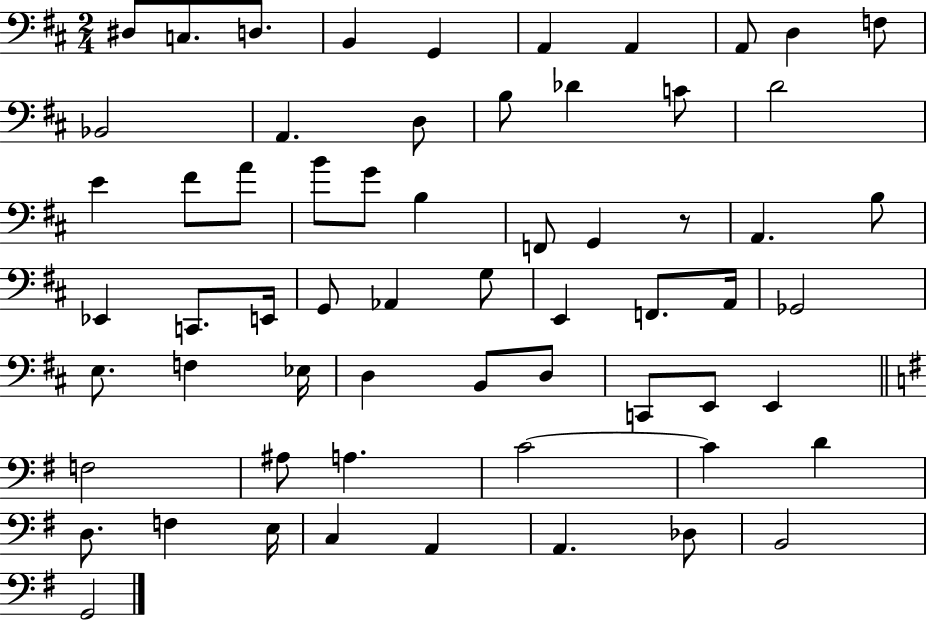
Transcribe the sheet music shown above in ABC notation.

X:1
T:
M:2/4
L:1/8
K:D clef=bass
^D, =C,3/2 =D,3/2 | B,,2 G,,2 | A,,2 A,,2 | A,, D,2 =F, |
_B,,4 | A,,3 D, | B, _D2 =C | D4 |
E2 F A | B G B,2 | =F,, G,,2 z | A,,3 B, |
_E,,2 =C,,3/2 =E,,/2 | G,, _A,,2 G, | E,,2 =F,,3/2 A,,/2 | _G,,4 |
E,3/2 =F,2 _E,/2 | D,2 B,, D, | =C,, E,, E,,2 ||
K:G clef=bass
=F,4 | ^A, =A,3 | C4- | C2 D2 |
D,3/2 =F,2 E,/2 | C,2 A,,2 | A,,3 _D, | B,,4 |
G,,4 |]